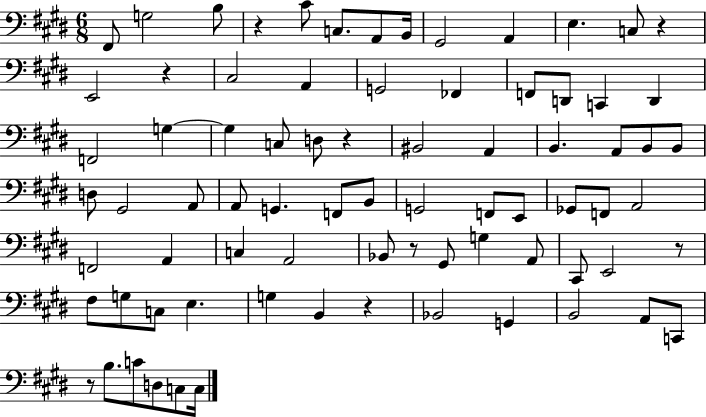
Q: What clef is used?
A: bass